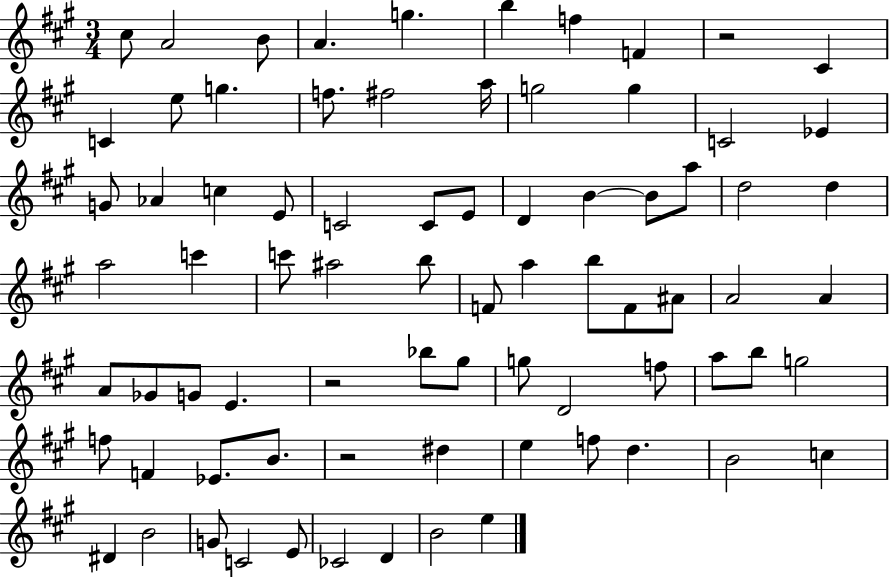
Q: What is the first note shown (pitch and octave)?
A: C#5